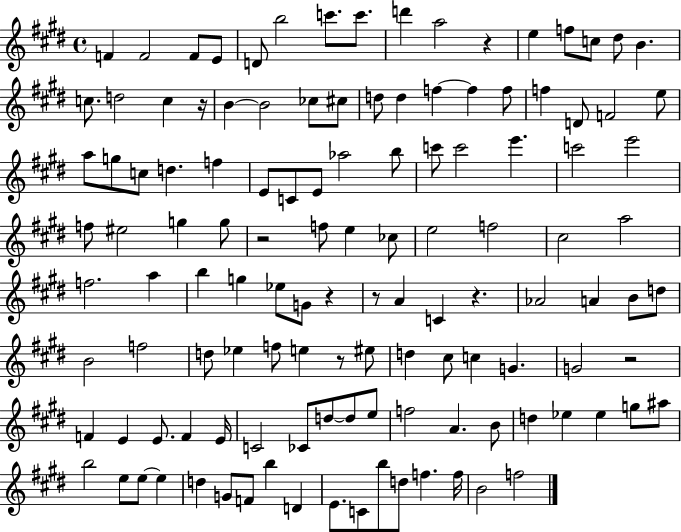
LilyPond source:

{
  \clef treble
  \time 4/4
  \defaultTimeSignature
  \key e \major
  f'4 f'2 f'8 e'8 | d'8 b''2 c'''8. c'''8. | d'''4 a''2 r4 | e''4 f''8 c''8 dis''8 b'4. | \break c''8. d''2 c''4 r16 | b'4~ b'2 ces''8 cis''8 | d''8 d''4 f''4~ f''4 f''8 | f''4 d'8 f'2 e''8 | \break a''8 g''8 c''8 d''4. f''4 | e'8 c'8 e'8 aes''2 b''8 | c'''8 c'''2 e'''4. | c'''2 e'''2 | \break f''8 eis''2 g''4 g''8 | r2 f''8 e''4 ces''8 | e''2 f''2 | cis''2 a''2 | \break f''2. a''4 | b''4 g''4 ees''8 g'8 r4 | r8 a'4 c'4 r4. | aes'2 a'4 b'8 d''8 | \break b'2 f''2 | d''8 ees''4 f''8 e''4 r8 eis''8 | d''4 cis''8 c''4 g'4. | g'2 r2 | \break f'4 e'4 e'8. f'4 e'16 | c'2 ces'8 d''8~ d''8 e''8 | f''2 a'4. b'8 | d''4 ees''4 ees''4 g''8 ais''8 | \break b''2 e''8 e''8~ e''4 | d''4 g'8 f'8 b''4 d'4 | e'8. c'8 b''8 d''8 f''4. f''16 | b'2 f''2 | \break \bar "|."
}